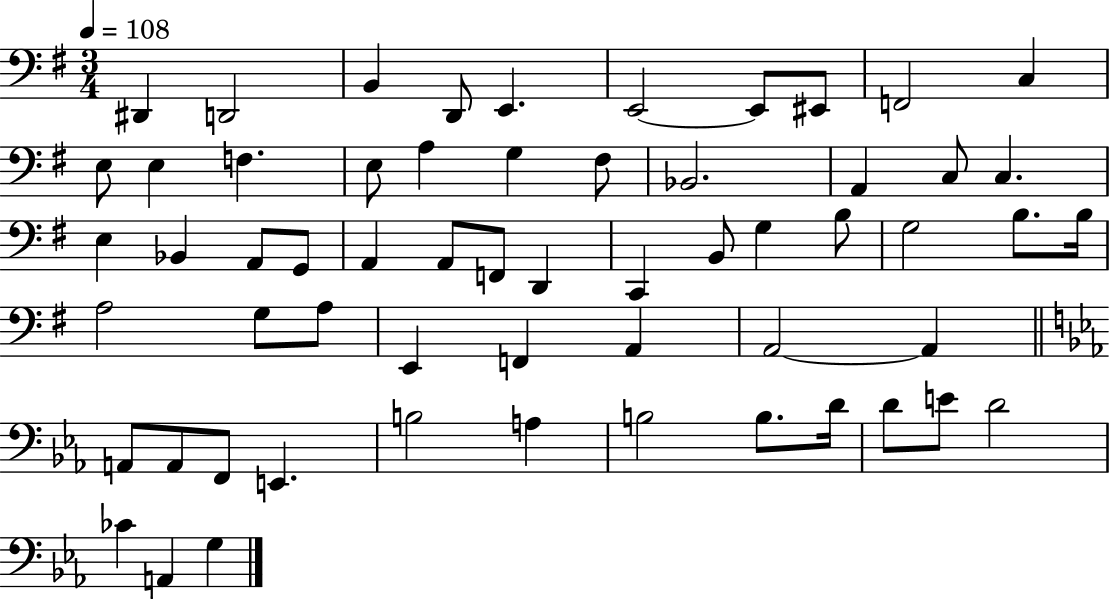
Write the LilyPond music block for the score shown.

{
  \clef bass
  \numericTimeSignature
  \time 3/4
  \key g \major
  \tempo 4 = 108
  dis,4 d,2 | b,4 d,8 e,4. | e,2~ e,8 eis,8 | f,2 c4 | \break e8 e4 f4. | e8 a4 g4 fis8 | bes,2. | a,4 c8 c4. | \break e4 bes,4 a,8 g,8 | a,4 a,8 f,8 d,4 | c,4 b,8 g4 b8 | g2 b8. b16 | \break a2 g8 a8 | e,4 f,4 a,4 | a,2~ a,4 | \bar "||" \break \key ees \major a,8 a,8 f,8 e,4. | b2 a4 | b2 b8. d'16 | d'8 e'8 d'2 | \break ces'4 a,4 g4 | \bar "|."
}